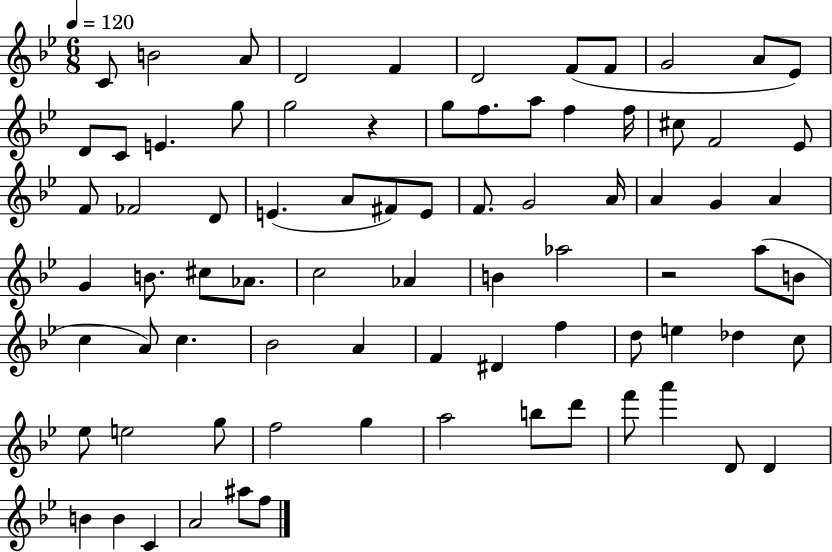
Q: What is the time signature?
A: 6/8